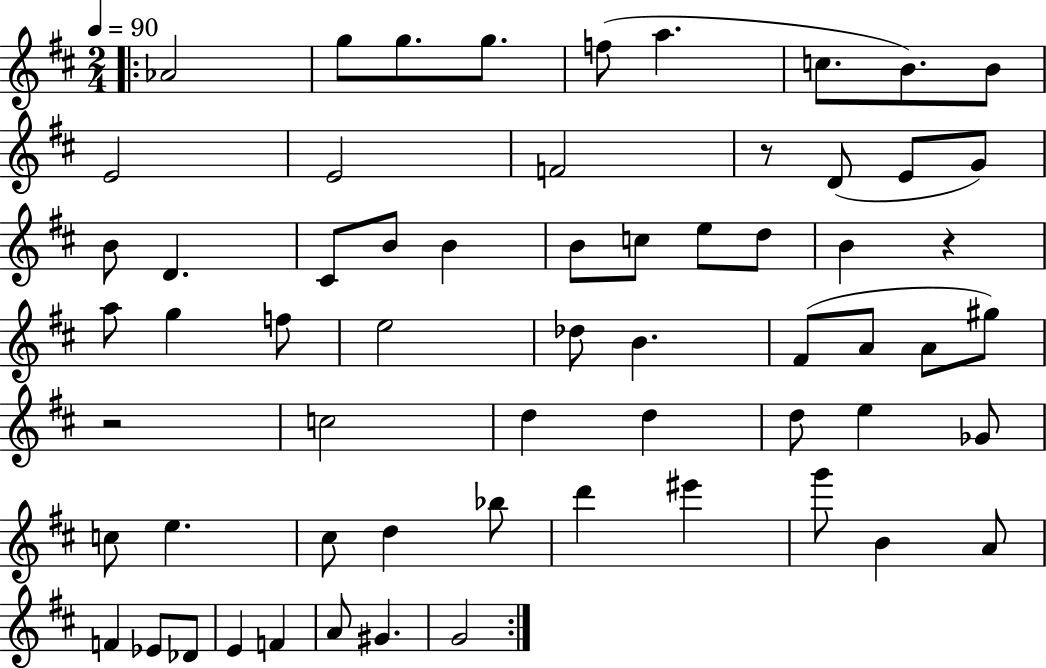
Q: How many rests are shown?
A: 3